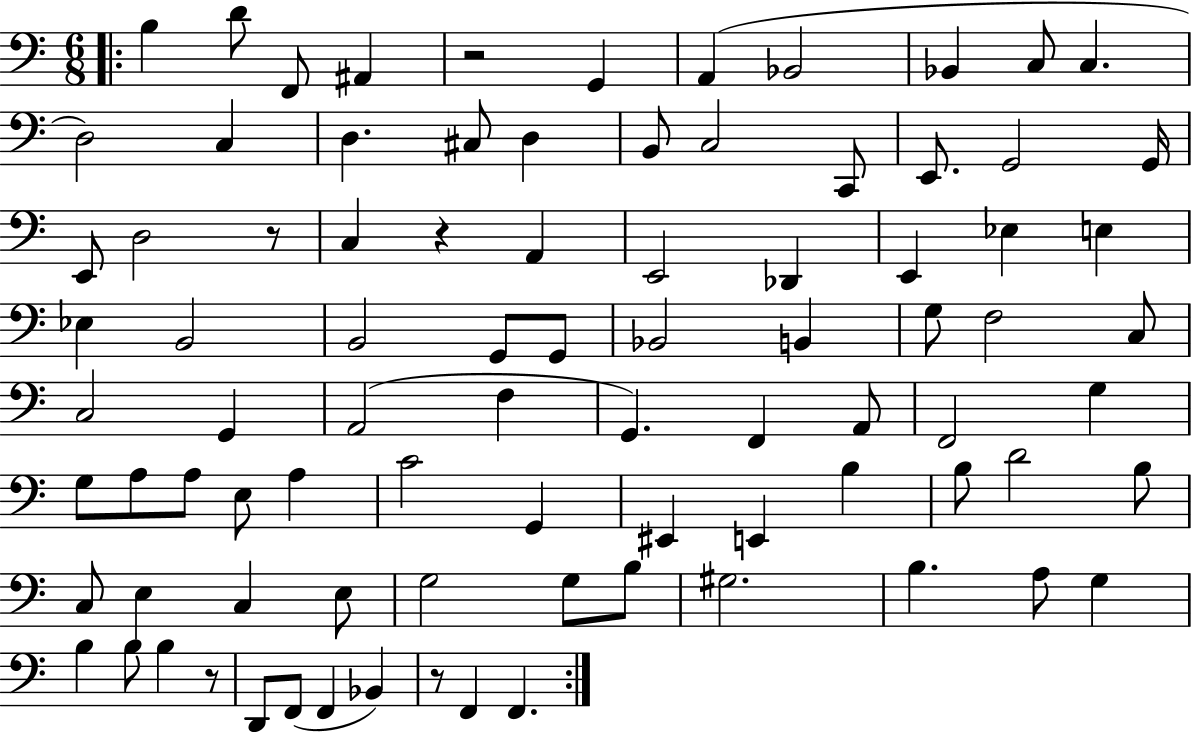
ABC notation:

X:1
T:
M:6/8
L:1/8
K:C clef=bass
|: B,2 D F,, ^A,,2 | z4 G,,2 | (A,,2 _B,,4 | _B,,2 C, C,3 |
D,4) C,2 | D,3 ^C, D,2 | B,, C,4 C,, | E,,3/2 G,,4 G,,/2 |
E,, D,4 z | C,2 z2 A,,2 | E,,4 _D,,2 | E,,2 _E,2 =E,2 |
_E,2 B,,4 | B,,4 G,, G,, | _B,,4 =B,,2 | G, F,4 C, |
C,4 G,,2 | (A,,4 F,2 | G,,3) F,,2 A,, | F,,4 G,2 |
G, A, A, E, A,2 | C4 G,,2 | ^E,,2 =E,,2 B,2 | B, D4 B, |
C, E,2 C,2 E, | G,4 G, B, | ^G,6 | B,3 A, G,2 |
B,2 B, B,2 z | D,, (F,, F,,2 _B,,2) | z F,,2 F,,3 :|